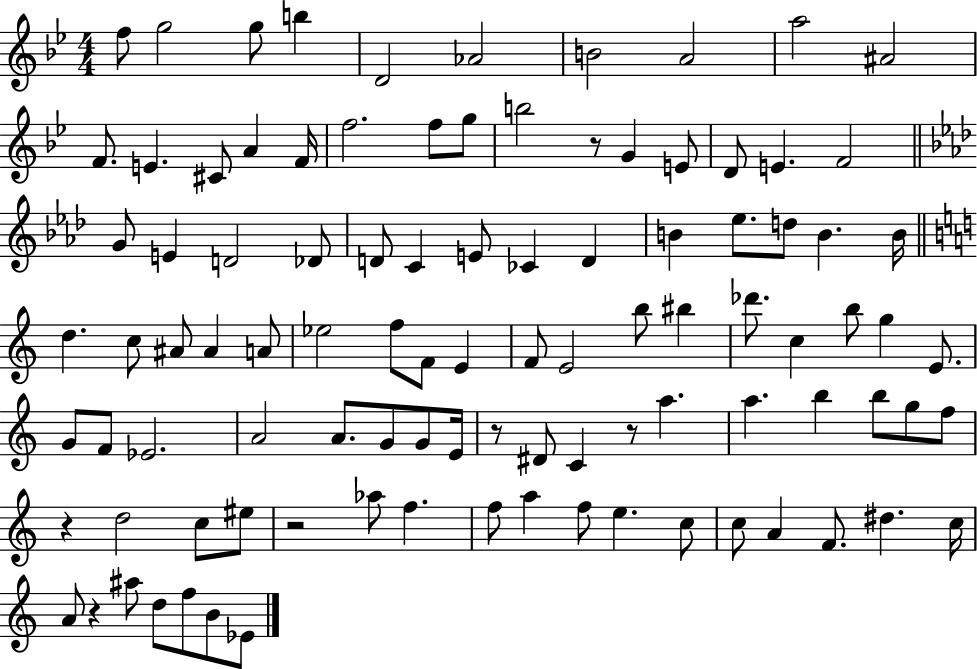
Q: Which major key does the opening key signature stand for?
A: Bb major